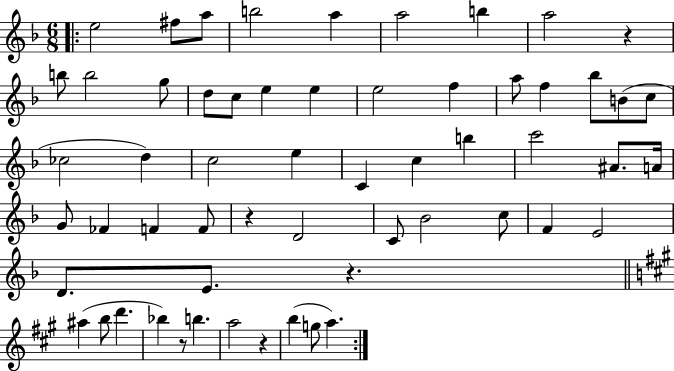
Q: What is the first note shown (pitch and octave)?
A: E5